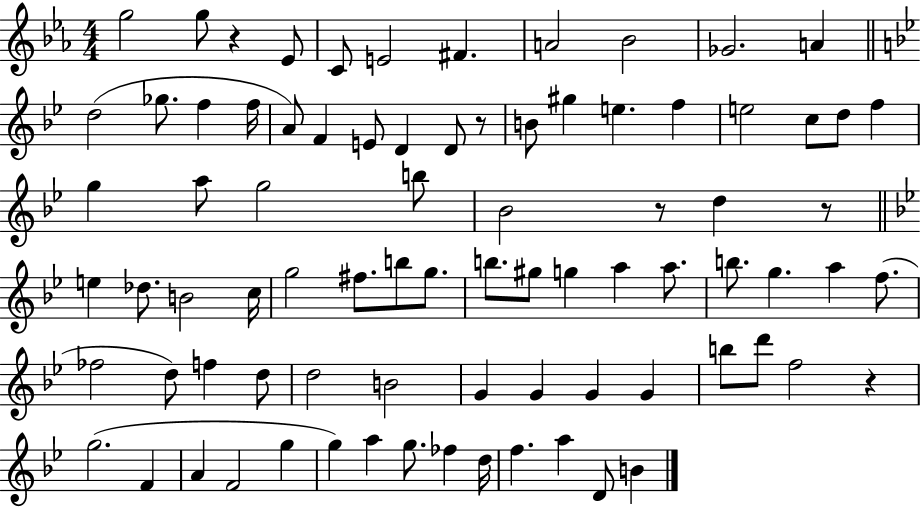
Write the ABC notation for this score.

X:1
T:
M:4/4
L:1/8
K:Eb
g4 g z2 E | C =E4 ^F3 | =A4 B4 | _G6 =A2 ||
K:Gm
(d4 _g3/2 f2 f/2 | A) F2 =E D2 D z | =B ^g2 =e3 f2 | =e4 c d f2 |
g2 a g4 =b | B4 z d2 z ||
K:Gm
=e2 _d3/2 =B4 c/2 | g4 ^f3/2 =b g3/2 | =b3/2 ^g =g2 a2 a3/2 | =b3/2 g3 a2 (f3/2 |
_f4 d) =f2 d | d4 =B4 | G2 G2 G2 G2 | =b d' f4 z2 |
(g6 F2 | A2 F4 g2 | g2) a2 g3/2 _f2 d/2 | f3 a2 D =B2 |]